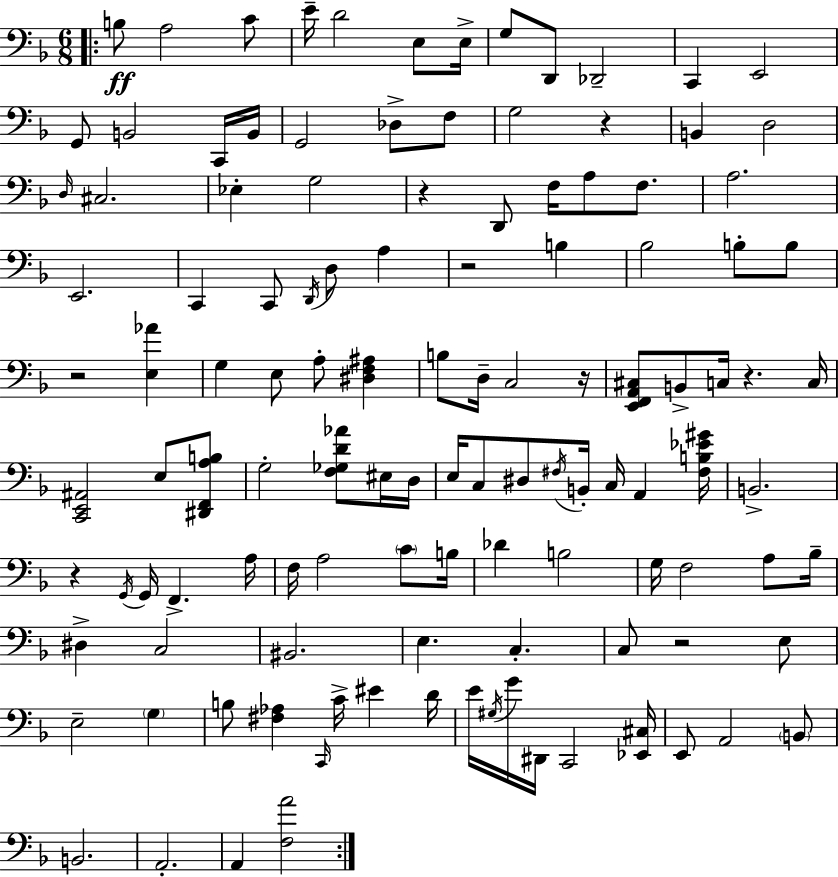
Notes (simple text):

B3/e A3/h C4/e E4/s D4/h E3/e E3/s G3/e D2/e Db2/h C2/q E2/h G2/e B2/h C2/s B2/s G2/h Db3/e F3/e G3/h R/q B2/q D3/h {D3/s} C#3/h. Eb3/q G3/h R/q D2/e F3/s A3/e F3/e. A3/h. E2/h. C2/q C2/e {D2/s} D3/e A3/q R/h B3/q Bb3/h B3/e B3/e R/h [E3,Ab4]/q G3/q E3/e A3/e [D#3,F3,A#3]/q B3/e D3/s C3/h R/s [E2,F2,A2,C#3]/e B2/e C3/s R/q. C3/s [C2,E2,A#2]/h E3/e [D#2,F2,A3,B3]/e G3/h [F3,Gb3,D4,Ab4]/e E#3/s D3/s E3/s C3/e D#3/e {F#3/s} B2/s C3/s A2/q [F#3,B3,Eb4,G#4]/s B2/h. R/q {G2/s} G2/s F2/q. A3/s F3/s A3/h C4/e B3/s Db4/q B3/h G3/s F3/h A3/e Bb3/s D#3/q C3/h B#2/h. E3/q. C3/q. C3/e R/h E3/e E3/h G3/q B3/e [F#3,Ab3]/q {C2/s} C4/s E#4/q D4/s E4/s {G#3/s} G4/s D#2/s C2/h [Eb2,C#3]/s E2/e A2/h B2/e B2/h. A2/h. A2/q [F3,A4]/h